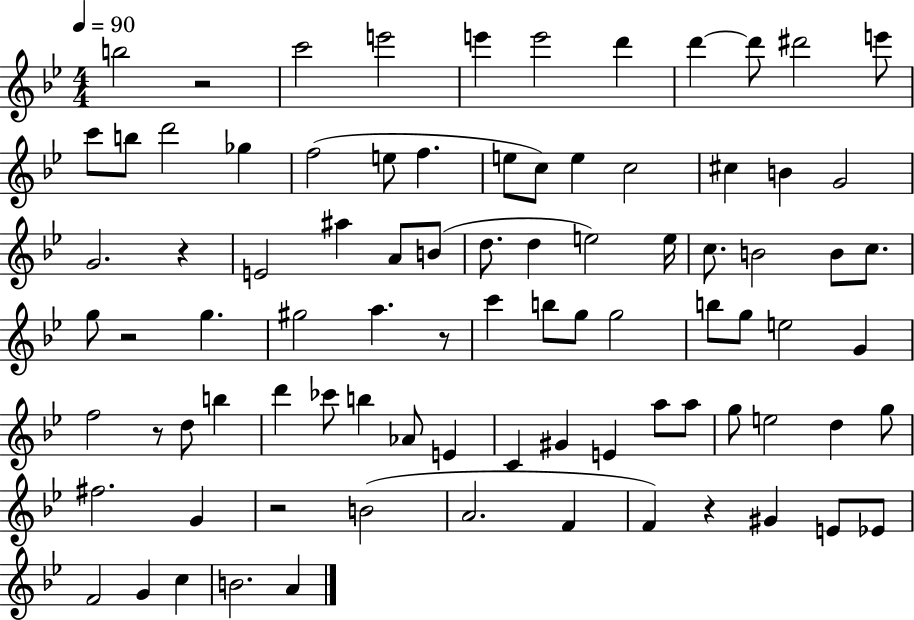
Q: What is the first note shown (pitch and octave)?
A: B5